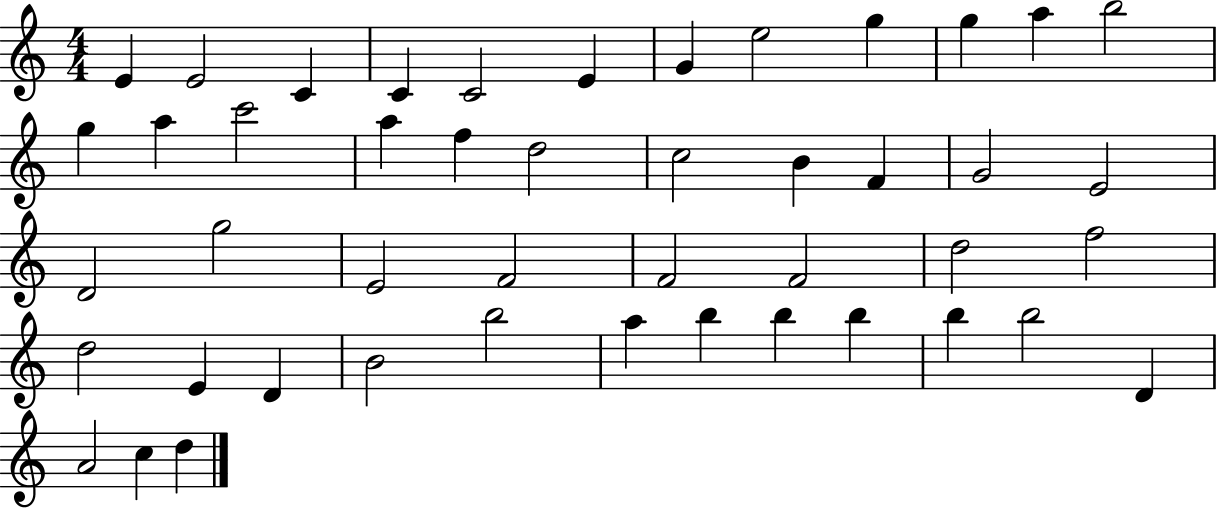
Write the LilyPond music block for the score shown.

{
  \clef treble
  \numericTimeSignature
  \time 4/4
  \key c \major
  e'4 e'2 c'4 | c'4 c'2 e'4 | g'4 e''2 g''4 | g''4 a''4 b''2 | \break g''4 a''4 c'''2 | a''4 f''4 d''2 | c''2 b'4 f'4 | g'2 e'2 | \break d'2 g''2 | e'2 f'2 | f'2 f'2 | d''2 f''2 | \break d''2 e'4 d'4 | b'2 b''2 | a''4 b''4 b''4 b''4 | b''4 b''2 d'4 | \break a'2 c''4 d''4 | \bar "|."
}